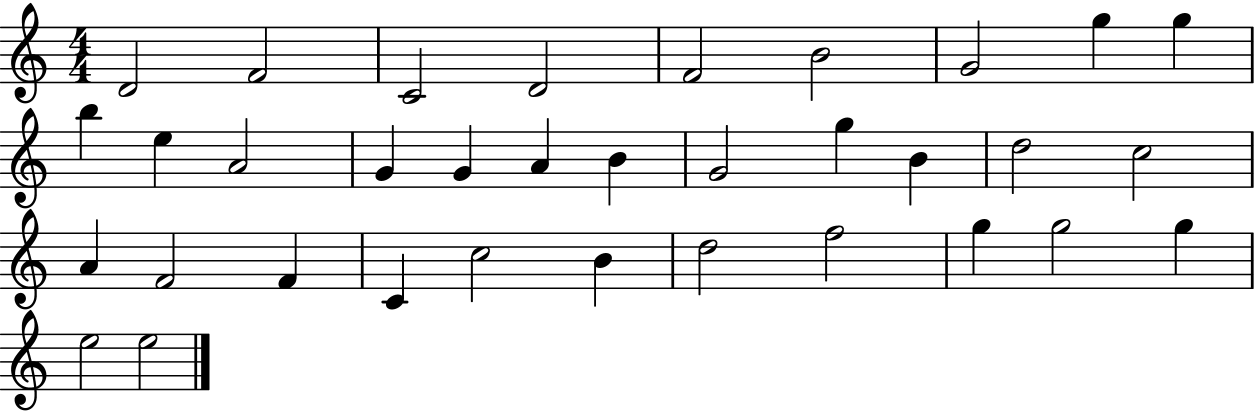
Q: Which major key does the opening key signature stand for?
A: C major